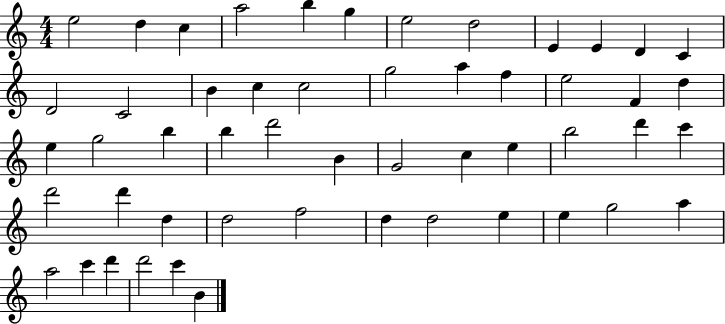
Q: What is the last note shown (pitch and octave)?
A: B4